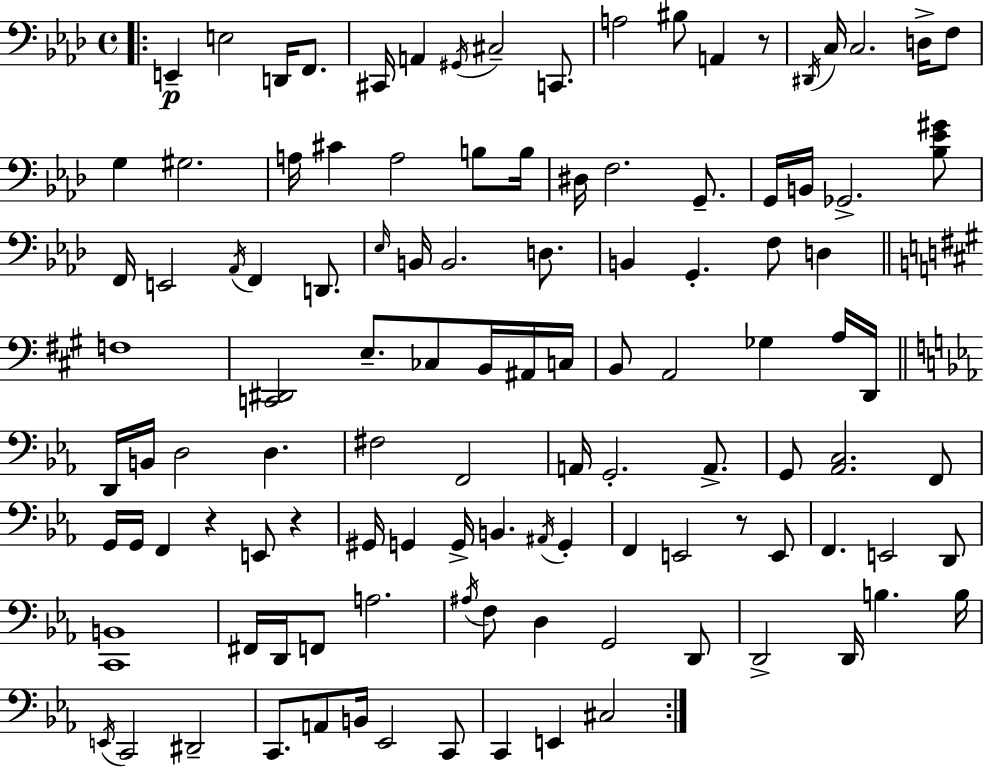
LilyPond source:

{
  \clef bass
  \time 4/4
  \defaultTimeSignature
  \key f \minor
  \repeat volta 2 { \bar ".|:" e,4--\p e2 d,16 f,8. | cis,16 a,4 \acciaccatura { gis,16 } cis2-- c,8. | a2 bis8 a,4 r8 | \acciaccatura { dis,16 } c16 c2. d16-> f8 | \break g4 gis2. | a16 cis'4 a2 b8 b16 | dis16 f2. g,8.-- | g,16 b,16 ges,2.-> <bes ees' gis'>8 | \break f,16 e,2 \acciaccatura { aes,16 } f,4 d,8. | \grace { ees16 } b,16 b,2. d8. | b,4 g,4.-. f8 d4 | \bar "||" \break \key a \major f1 | <c, dis,>2 e8.-- ces8 b,16 ais,16 c16 | b,8 a,2 ges4 a16 d,16 | \bar "||" \break \key ees \major d,16 b,16 d2 d4. | fis2 f,2 | a,16 g,2.-. a,8.-> | g,8 <aes, c>2. f,8 | \break g,16 g,16 f,4 r4 e,8 r4 | gis,16 g,4 g,16-> b,4. \acciaccatura { ais,16 } g,4-. | f,4 e,2 r8 e,8 | f,4. e,2 d,8 | \break <c, b,>1 | fis,16 d,16 f,8 a2. | \acciaccatura { ais16 } f8 d4 g,2 d,8 | d,2-> d,16 b4. b16 | \break \acciaccatura { e,16 } c,2 dis,2-- | c,8. a,8 b,16 ees,2 c,8 | c,4 e,4 cis2 | }
}